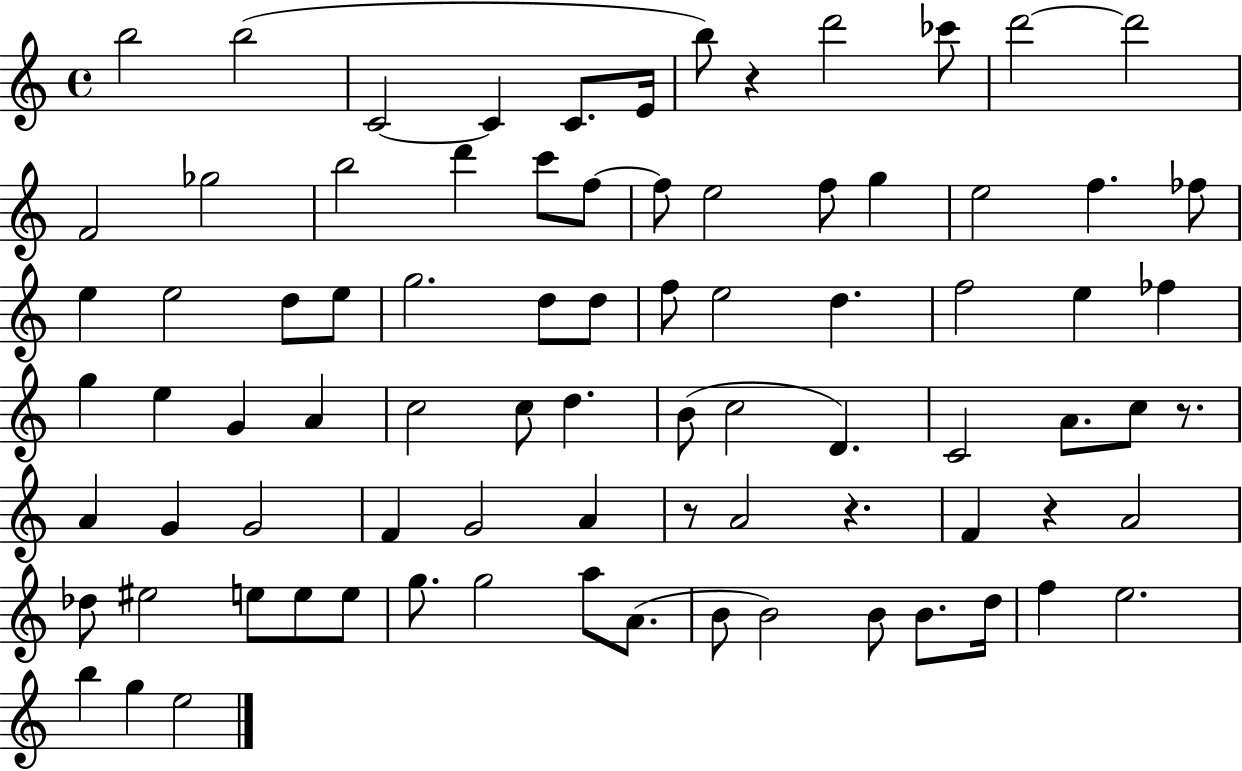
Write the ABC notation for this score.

X:1
T:
M:C
L:1/8
K:C
b4 (b4 | C4- C2 C3/2 E/2 | b) z2 d'4 _c' | d'4- d'4 |
F4 _g4 | b4 d'2 c' f- | f e4 f g2 | e4 f3 _f |
e2 e4 d e | g6 d d | f e4 d3 | f4 e2 _f2 |
g2 e2 G2 A2 | c4 c d3 | (B c4 D3) | C4 A3/2 c z3/2 |
A2 G2 G4 | F2 G4 A2 | z A4 z3 | F2 z2 A4 |
_d ^e4 =e =e =e | g3/2 g4 a (A3/2 | B B4) B B3/2 d/2 | f2 e6 |
b2 g2 e4 |]